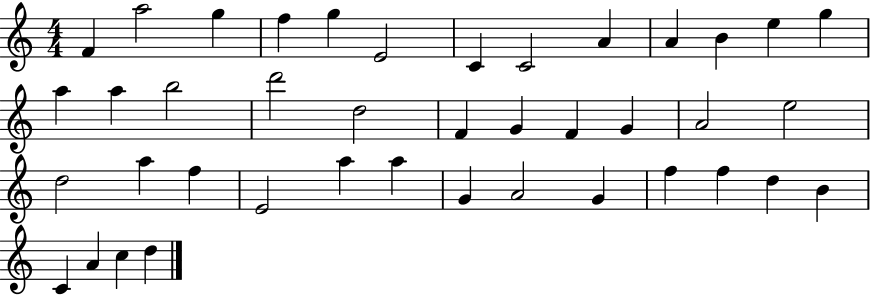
F4/q A5/h G5/q F5/q G5/q E4/h C4/q C4/h A4/q A4/q B4/q E5/q G5/q A5/q A5/q B5/h D6/h D5/h F4/q G4/q F4/q G4/q A4/h E5/h D5/h A5/q F5/q E4/h A5/q A5/q G4/q A4/h G4/q F5/q F5/q D5/q B4/q C4/q A4/q C5/q D5/q